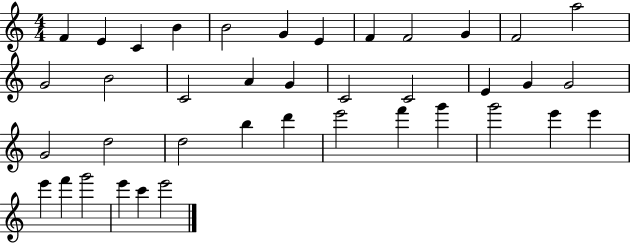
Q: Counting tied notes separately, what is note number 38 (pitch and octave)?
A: C6